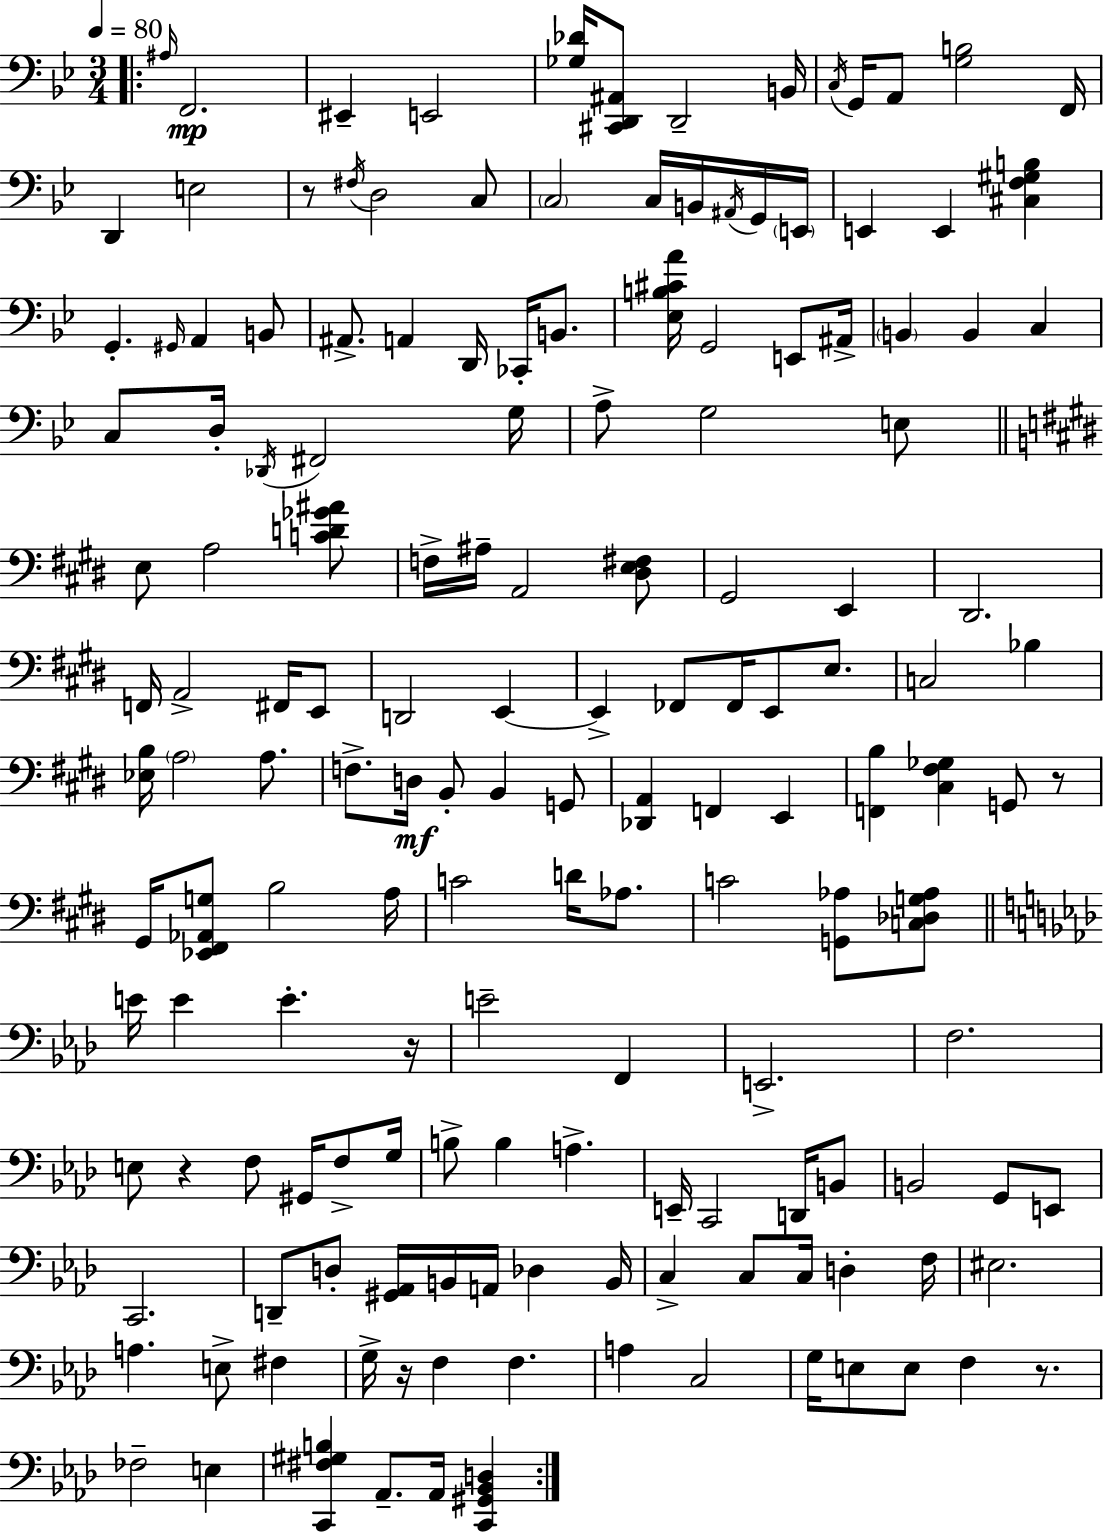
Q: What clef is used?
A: bass